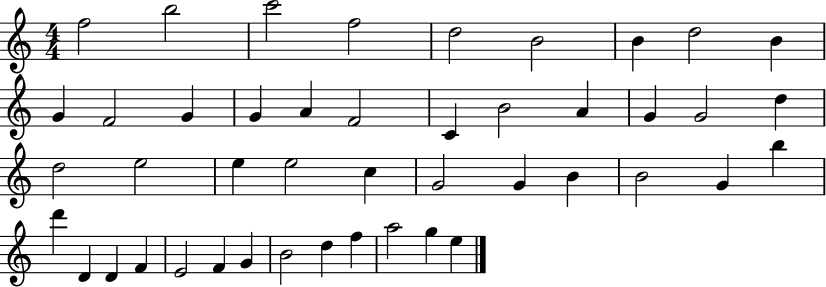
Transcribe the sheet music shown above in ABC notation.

X:1
T:
M:4/4
L:1/8
K:C
f4 b4 | c'4 f4 | d4 B4 | B2 d4 B2 |
G2 F4 G2 | G2 A2 F4 | C2 B4 A2 | G2 G4 d2 |
d4 e4 | e2 e4 c2 | G4 G2 B2 | B4 G2 b2 |
d'2 D2 D2 F2 | E4 F2 G2 | B4 d2 f2 | a4 g2 e2 |]